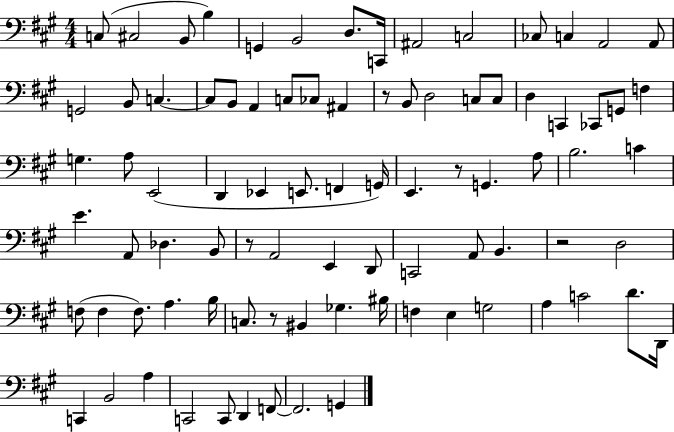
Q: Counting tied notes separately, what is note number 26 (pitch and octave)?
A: C3